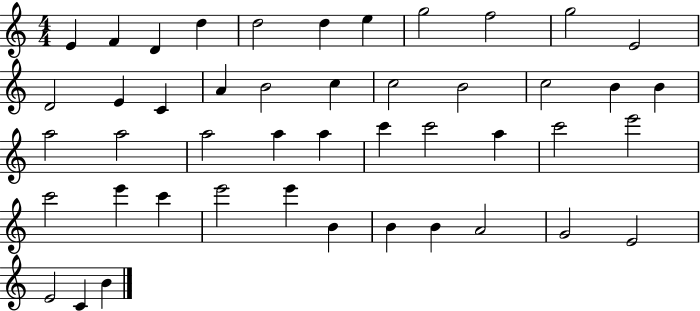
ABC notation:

X:1
T:
M:4/4
L:1/8
K:C
E2 F2 D2 d2 | d4 d2 e2 | g4 f4 | g4 E4 |
D4 E2 C2 | A2 B4 c2 | c4 B4 | c4 B2 B2 |
a4 a4 | a4 a2 a2 | c'2 c'4 a2 | c'4 e'4 |
c'4 e'2 c'2 | e'4 e'2 B2 | B2 B2 A4 | G4 E4 |
E4 C2 B2 |]